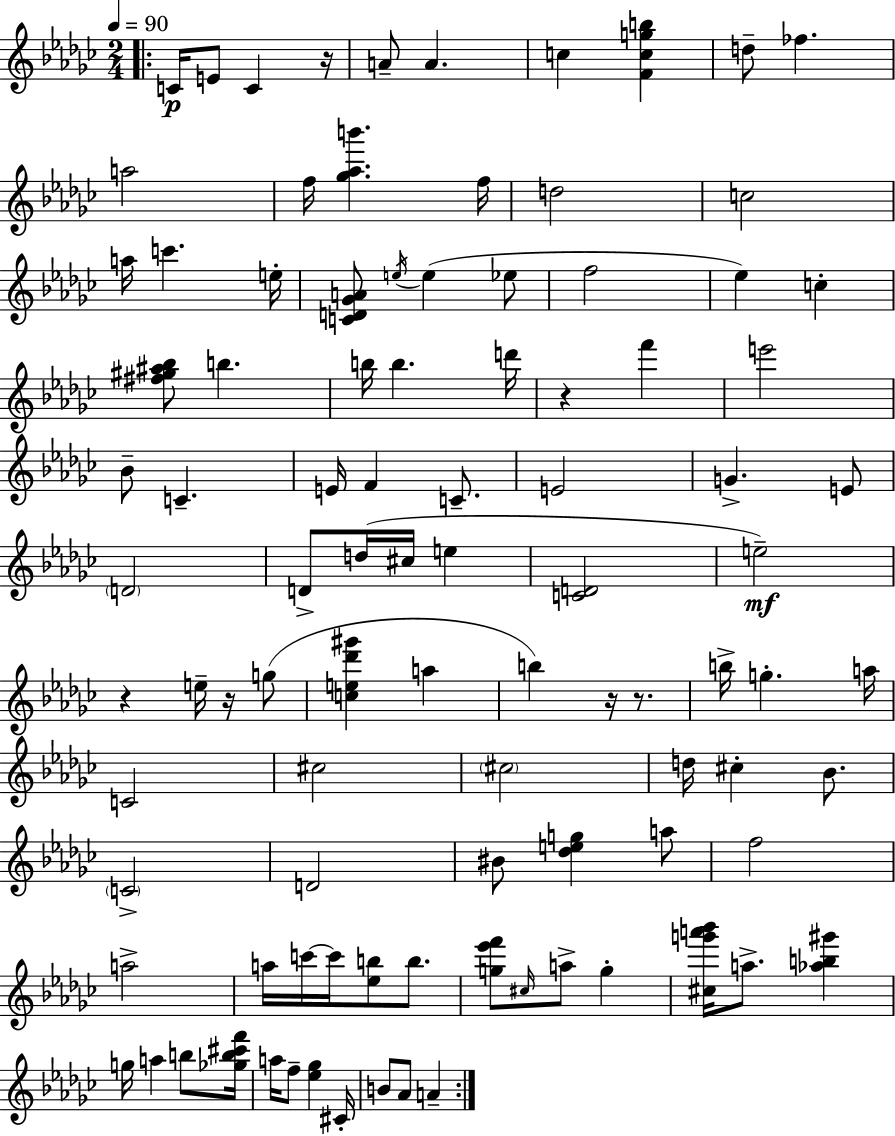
C4/s E4/e C4/q R/s A4/e A4/q. C5/q [F4,C5,G5,B5]/q D5/e Fb5/q. A5/h F5/s [Gb5,Ab5,B6]/q. F5/s D5/h C5/h A5/s C6/q. E5/s [C4,D4,Gb4,A4]/e {E5/s} E5/q Eb5/e F5/h Eb5/q C5/q [F#5,G#5,A#5,Bb5]/e B5/q. B5/s B5/q. D6/s R/q F6/q E6/h Bb4/e C4/q. E4/s F4/q C4/e. E4/h G4/q. E4/e D4/h D4/e D5/s C#5/s E5/q [C4,D4]/h E5/h R/q E5/s R/s G5/e [C5,E5,Db6,G#6]/q A5/q B5/q R/s R/e. B5/s G5/q. A5/s C4/h C#5/h C#5/h D5/s C#5/q Bb4/e. C4/h D4/h B#4/e [Db5,E5,G5]/q A5/e F5/h A5/h A5/s C6/s C6/s [Eb5,B5]/e B5/e. [G5,Eb6,F6]/e {C#5/s} A5/e G5/q [C#5,G6,A6,Bb6]/s A5/e. [Ab5,B5,G#6]/q G5/s A5/q B5/e [Gb5,B5,C#6,F6]/s A5/s F5/e [Eb5,Gb5]/q C#4/s B4/e Ab4/e A4/q